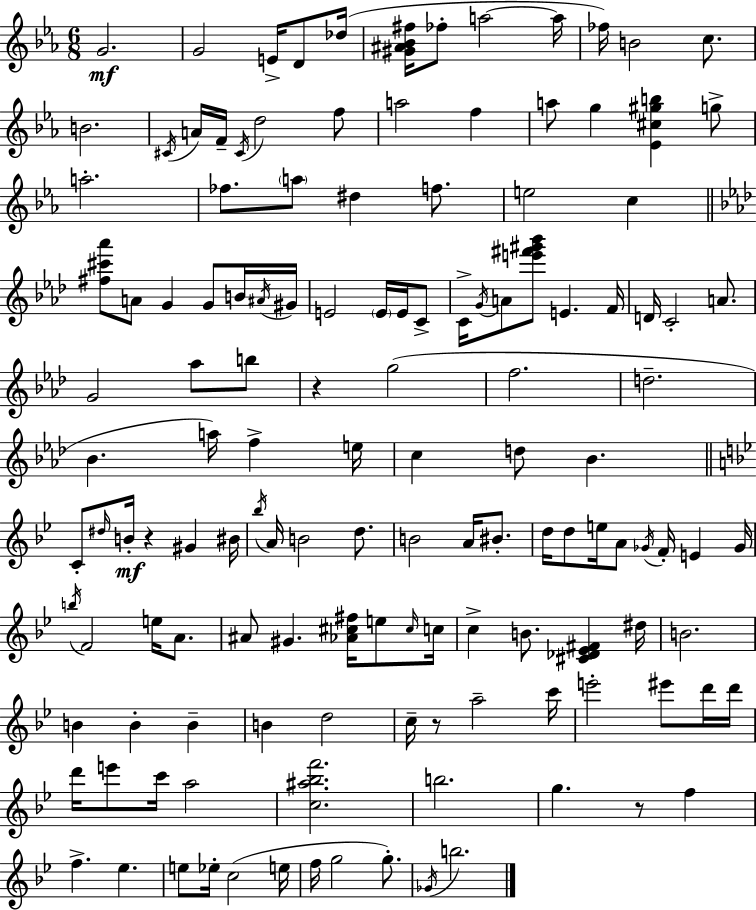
{
  \clef treble
  \numericTimeSignature
  \time 6/8
  \key c \minor
  g'2.\mf | g'2 e'16-> d'8 des''16( | <gis' ais' bes' fis''>16 fes''8-. a''2~ a''16 | fes''16) b'2 c''8. | \break b'2. | \acciaccatura { cis'16 } a'16 f'16-- \acciaccatura { cis'16 } d''2 f''8 | a''2 f''4 | a''8 g''4 <ees' cis'' gis'' b''>4 g''8-> | \break a''2.-. | fes''8. \parenthesize a''8 dis''4 f''8. | e''2 c''4 | \bar "||" \break \key aes \major <fis'' cis''' aes'''>8 a'8 g'4 g'8 b'16 \acciaccatura { ais'16 } gis'16 | e'2 \parenthesize e'16 e'16 c'8-> | c'16-> \acciaccatura { g'16 } a'8 <e''' fis''' gis''' bes'''>8 e'4. f'16 | d'16 c'2-. a'8. | \break g'2 aes''8 b''8 | r4 g''2( | f''2. | d''2.-- | \break bes'4. a''16) f''4-> e''16 | c''4 d''8 bes'4. | \bar "||" \break \key g \minor c'8-. \grace { dis''16 }\mf b'16-. r4 gis'4 bis'16 | \acciaccatura { bes''16 } a'16 b'2 d''8. | b'2 a'16 bis'8.-. | d''16 d''8 e''16 a'8 \acciaccatura { ges'16 } f'16-. e'4 ges'16 | \break \acciaccatura { b''16 } f'2 e''16 a'8. | ais'8 gis'4. <aes' cis'' fis''>16 e''8 \grace { cis''16 } c''16 | c''4-> b'8. <cis' des' ees' fis'>4 dis''16 | b'2. | \break b'4 b'4-. b'4-- | b'4 d''2 | c''16-- r8 a''2-- c'''16 | e'''2-. eis'''8 d'''16 d'''16 | \break d'''16 e'''8 c'''16 a''2 | <c'' ais'' bes'' f'''>2. | b''2. | g''4. r8 f''4 | \break f''4.-> ees''4. | e''8 ees''16-. c''2( e''16 | f''16 g''2 g''8.-.) | \acciaccatura { ges'16 } b''2. | \break \bar "|."
}